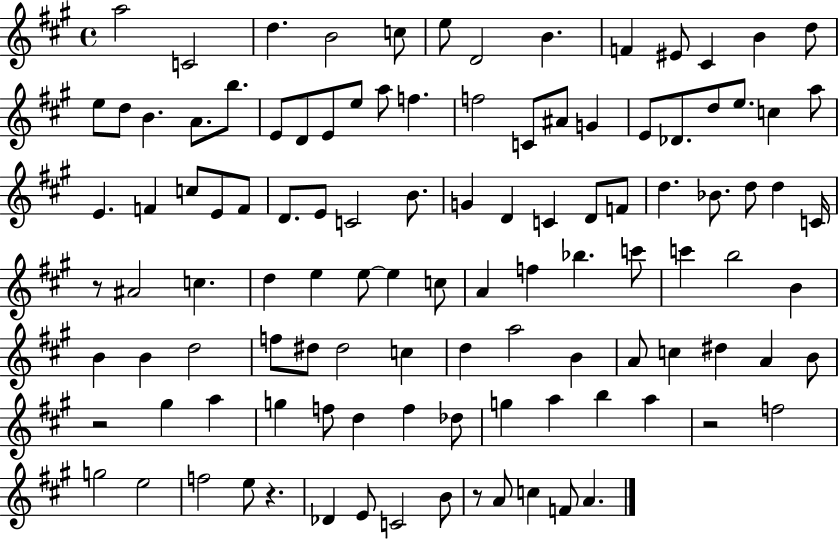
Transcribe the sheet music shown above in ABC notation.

X:1
T:
M:C
L:1/8
K:A
a4 =C4 | d3 B4 =c | e D4 B3 | =F2 ^E C2 B2 d |
e d B3 A3/2 b3/2 | E D E e a =f3 | =f4 =C ^A =G2 | E _D3/2 =d e3/2 =c2 a |
E3 =F2 =c E =F | D3/2 E =C4 B3/2 | =G2 D2 =C2 D =F | d3 _B3/2 d d2 =C/2 |
z ^A4 =c3 | d2 e2 e- e2 =c | A2 =f2 _b3 =c' | =c'2 b4 B2 |
B2 B2 d4 | =f ^d ^d4 =c2 | d2 a4 B2 | A =c2 ^d2 A2 B |
z4 g2 a2 | =g2 =f d2 =f2 _d | =g2 a2 b2 a2 | z4 =f4 |
=g4 e4 | =f4 e z3 | _D2 E =C4 B | z A =c2 =F A3 |]